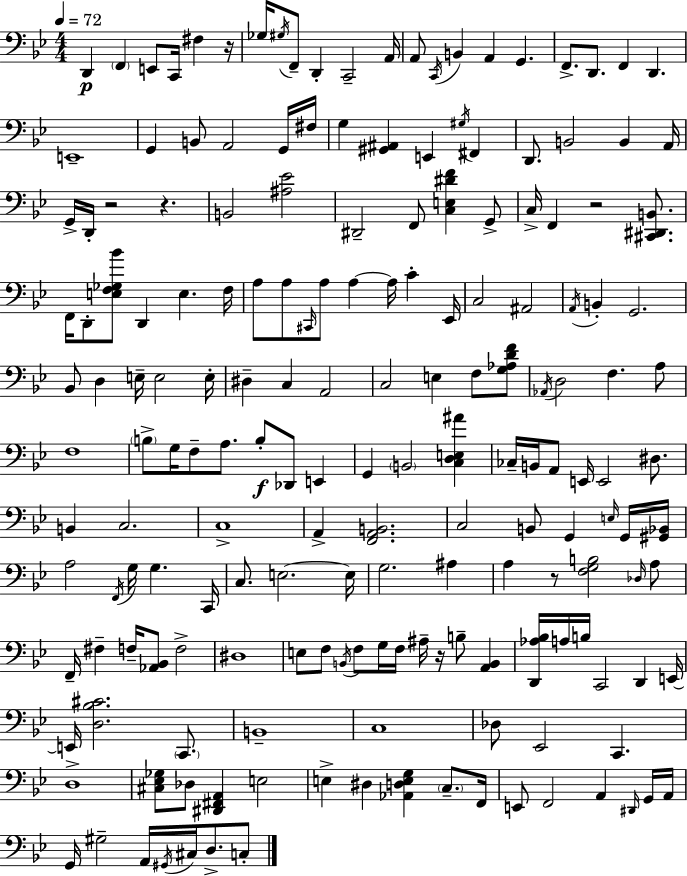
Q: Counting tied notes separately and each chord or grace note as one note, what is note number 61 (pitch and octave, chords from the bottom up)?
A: C3